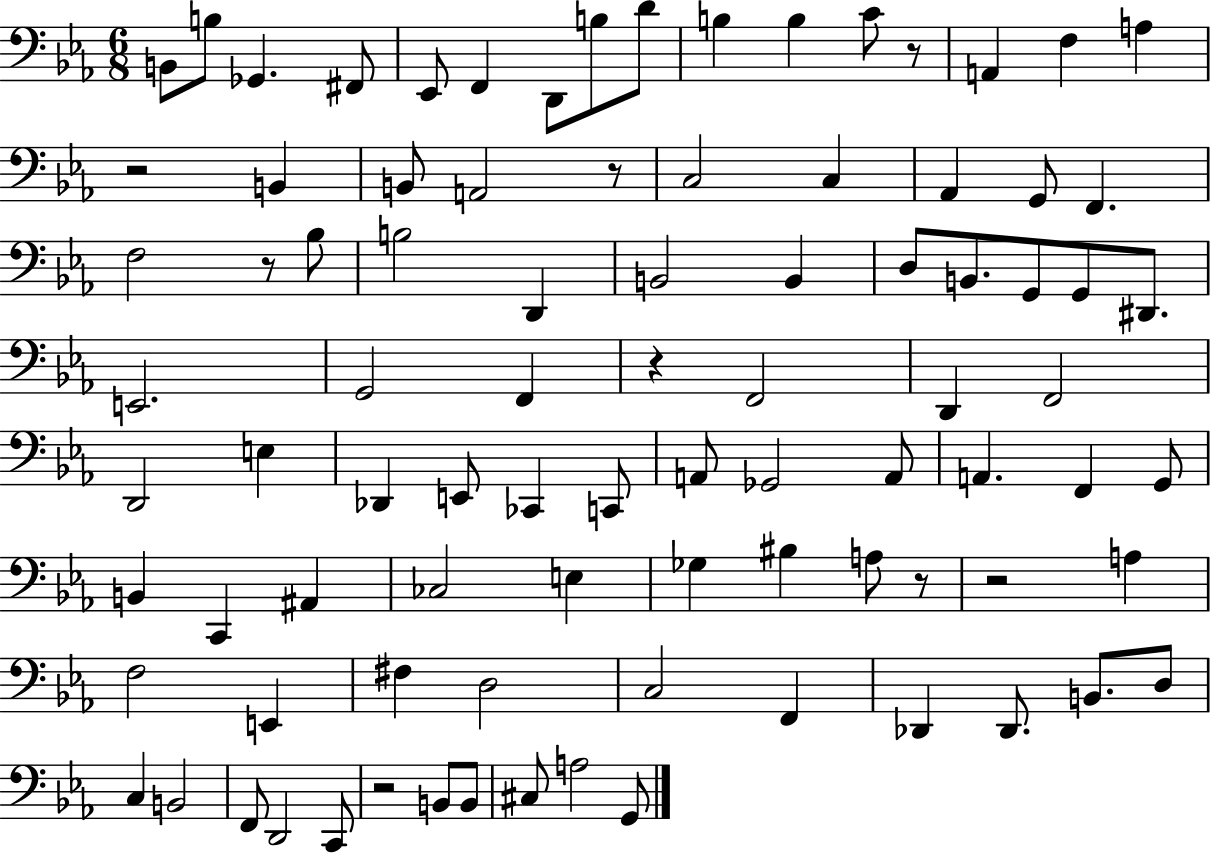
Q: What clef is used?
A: bass